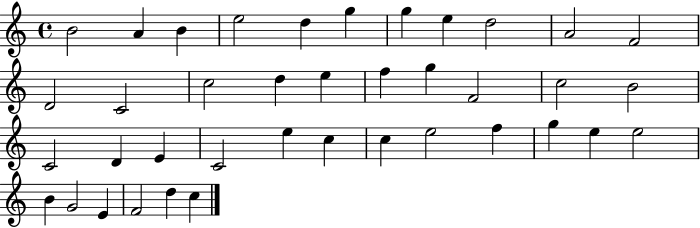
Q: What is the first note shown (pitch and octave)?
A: B4